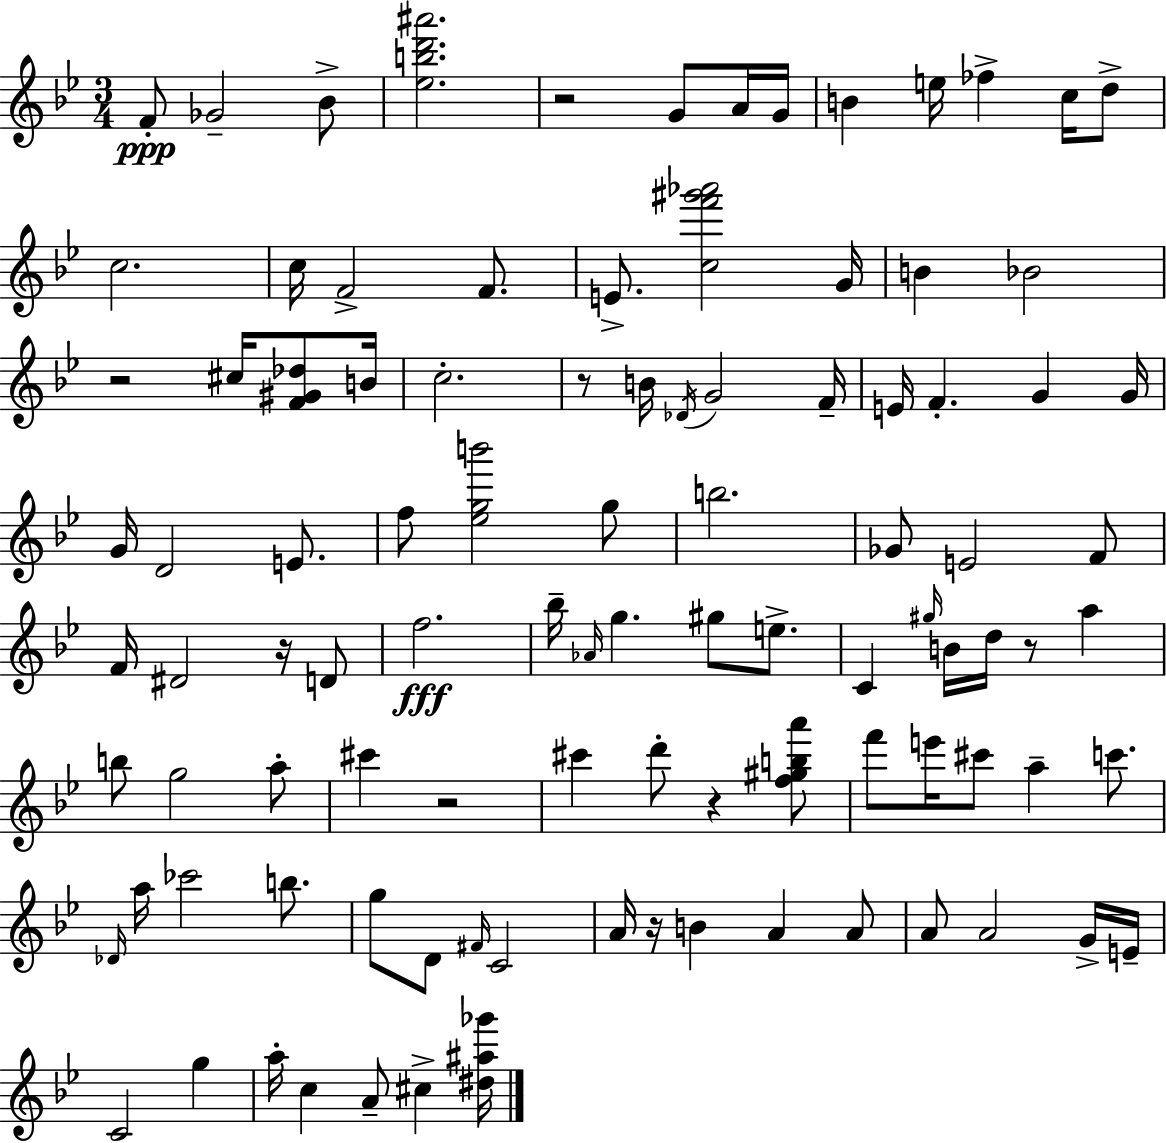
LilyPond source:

{
  \clef treble
  \numericTimeSignature
  \time 3/4
  \key bes \major
  f'8-.\ppp ges'2-- bes'8-> | <ees'' b'' d''' ais'''>2. | r2 g'8 a'16 g'16 | b'4 e''16 fes''4-> c''16 d''8-> | \break c''2. | c''16 f'2-> f'8. | e'8.-> <c'' f''' gis''' aes'''>2 g'16 | b'4 bes'2 | \break r2 cis''16 <f' gis' des''>8 b'16 | c''2.-. | r8 b'16 \acciaccatura { des'16 } g'2 f'16-- | e'16 f'4.-. g'4 g'16 | \break g'16 d'2 e'8. | f''8 <ees'' g'' b'''>2 g''8 | b''2. | ges'8 e'2 f'8 | \break f'16 dis'2 r16 d'8 | f''2.\fff | bes''16-- \grace { aes'16 } g''4. gis''8 e''8.-> | c'4 \grace { gis''16 } b'16 d''16 r8 a''4 | \break b''8 g''2 a''8-. | cis'''4 r2 | cis'''4 d'''8-. r4 <f'' gis'' b'' a'''>8 | f'''8 e'''16 cis'''8 a''4-- c'''8. | \break \grace { des'16 } a''16 ces'''2 b''8. | g''8 d'8 \grace { fis'16 } c'2 | a'16 r16 b'4 a'4 a'8 | a'8 a'2 g'16-> e'16-- | \break c'2 g''4 | a''16-. c''4 a'8-- cis''4-> <dis'' ais'' ges'''>16 | \bar "|."
}